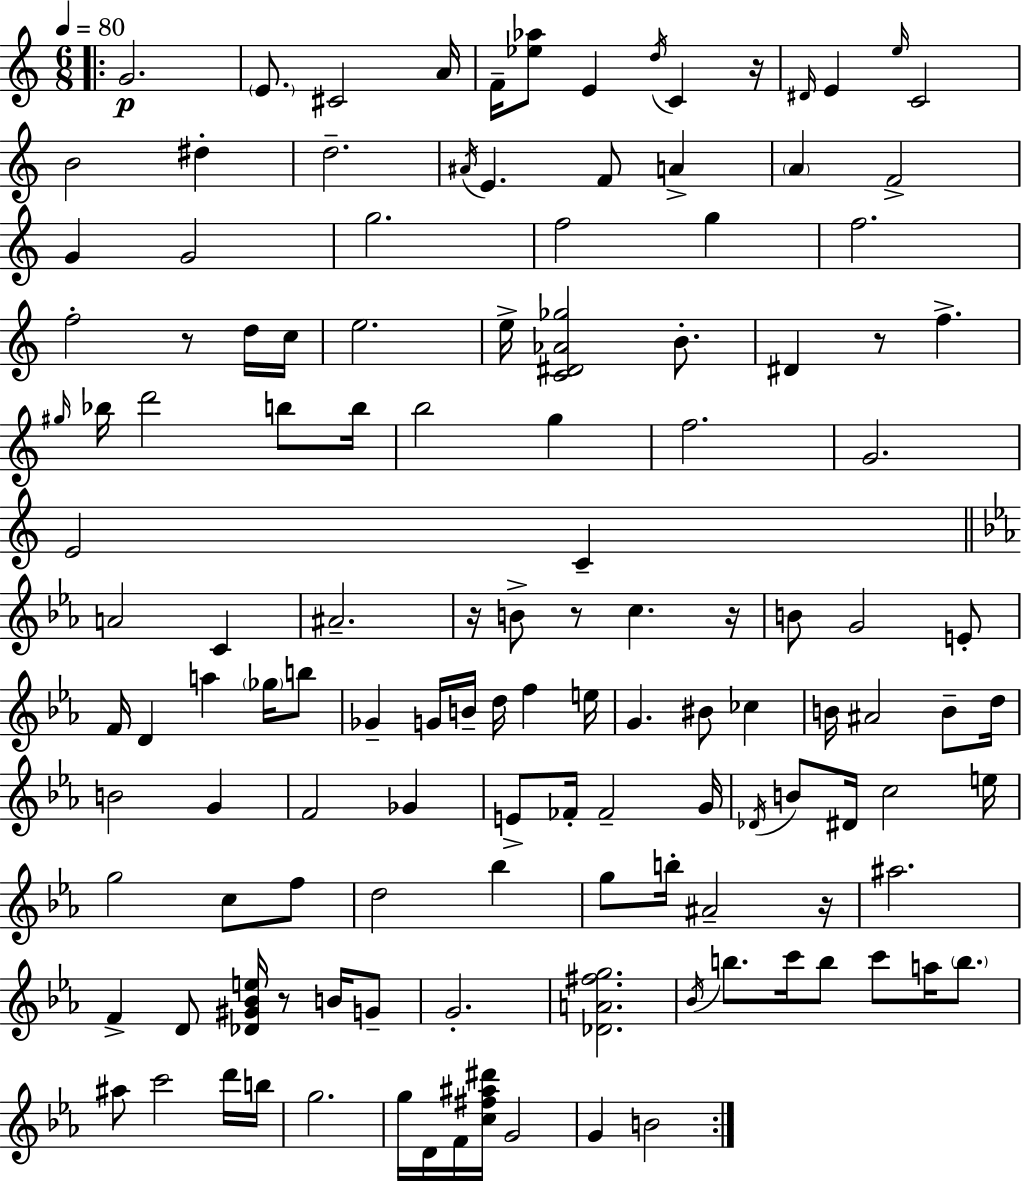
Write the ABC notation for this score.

X:1
T:
M:6/8
L:1/8
Q:1/4=80
K:Am
|: !p!G6 | E3/2 ^C4 A/2 | !tenuto!F/2 [_e_a] =E2 {/d/2} C2 z/2 | {^D/2} E2 {e/2} C4 |
B4 .^d2 | !tenuto!d6 | {/^A/2} E3 F !accent!=A2 | A2 !accent!F4 |
G2 G4 | g6 | f4 g2 | f6 |
.f4 z d/2 c/2 | e6 | !accent!e/2 [C^D_A_g]4 .B3/2 | ^D2 z !accent!f3 |
{^g/2} _b/2 d'4 =b =b/2 | b4 g2 | f6 | G6 |
E4 !tenuto!C2 ||
K:Eb
=A4 C2 | !tenuto!^A6 | z/2 !accent!=B z c3 z/2 | =B G4 .=E |
F/2 D2 =a2 _g/2 =b | !tenuto!_G2 =G/2 !tenuto!=B/2 d/2 f2 =e/2 | G3 ^B _c2 | =B/2 ^A4 !tenuto!=B d/2 |
=B4 G2 | F4 _G2 | !accent!=E ._F/2 !tenuto!_F4 G/2 | {/_D/2} =B ^D/2 c4 =e/2 |
g4 c f | d4 b2 | g .=b/2 !tenuto!^A4 z/2 | ^a6 |
!accent!F2 D [_D^GB=e]/2 z =B/2 !tenuto!=G | .G6 | [_D=A^fg]6 | {/B/2} =b3/2 c'/2 =b c' =a/2 =b3/2 |
^a c'4 d'/2 =b/2 | g6 | g/2 D/2 F/2 [c^f^a^d']/2 G4 | G2 =B4 :|